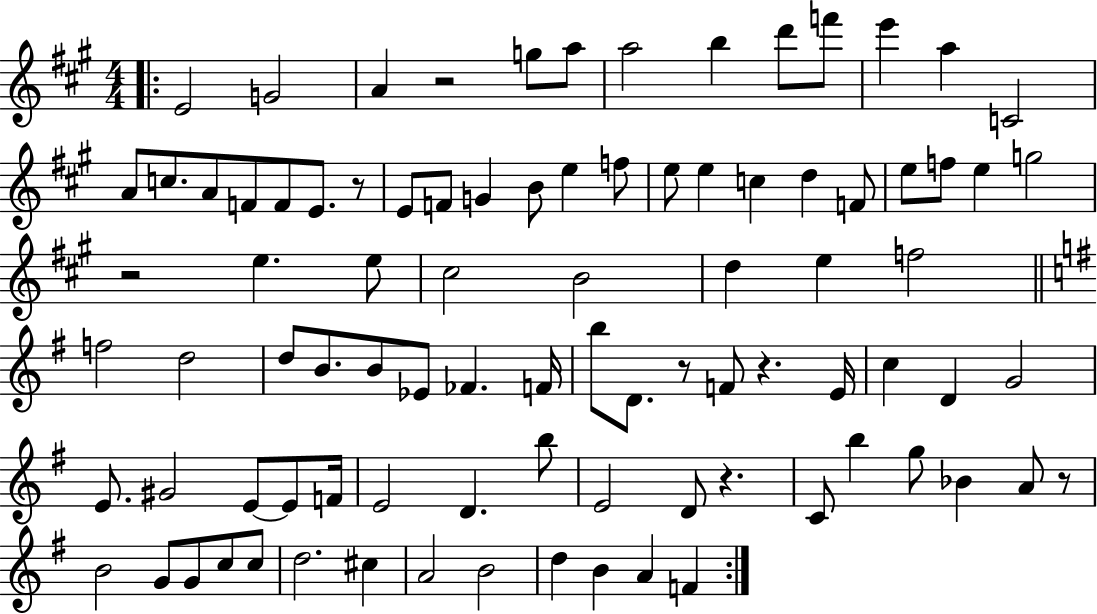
X:1
T:
M:4/4
L:1/8
K:A
|: E4 =G4 | A2 z4 =g a | a4 b2 d' =f' | e'2 a2 =C4 |
A =c3/2 A =F =F E3/2 z | E =F =G2 B e2 =f | e e2 =c2 d2 =F | e =f e2 =g4 |
z4 e3 e | c4 B4 | d2 e2 =f4 ||
K:Em
=f4 d4 | d B3/2 B _E _F3 =F/2 | b D3/2 z =F z3 E/2 | c2 D2 G4 |
E3/2 ^G4 E- E =F/2 | E4 D3 b | E4 D z3 | C b2 g _B2 A z |
B4 G G c c | d6 ^c2 | A4 B4 | d2 B2 A2 =F2 :|